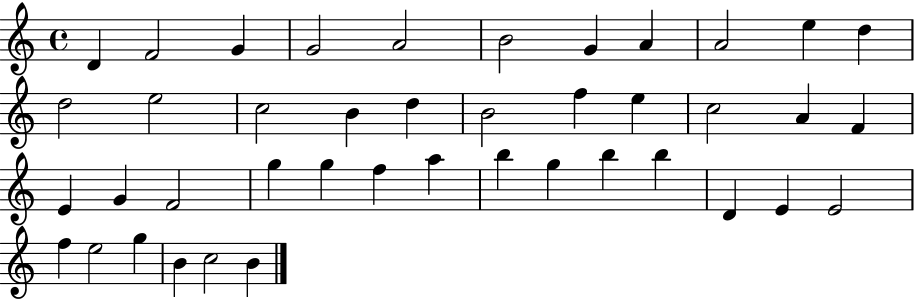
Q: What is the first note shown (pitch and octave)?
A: D4